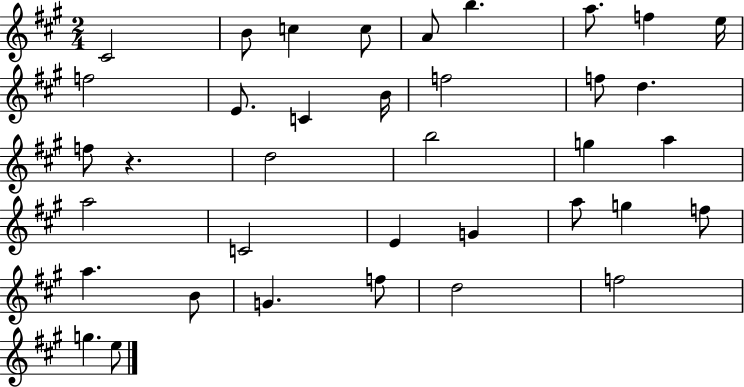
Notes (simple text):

C#4/h B4/e C5/q C5/e A4/e B5/q. A5/e. F5/q E5/s F5/h E4/e. C4/q B4/s F5/h F5/e D5/q. F5/e R/q. D5/h B5/h G5/q A5/q A5/h C4/h E4/q G4/q A5/e G5/q F5/e A5/q. B4/e G4/q. F5/e D5/h F5/h G5/q. E5/e